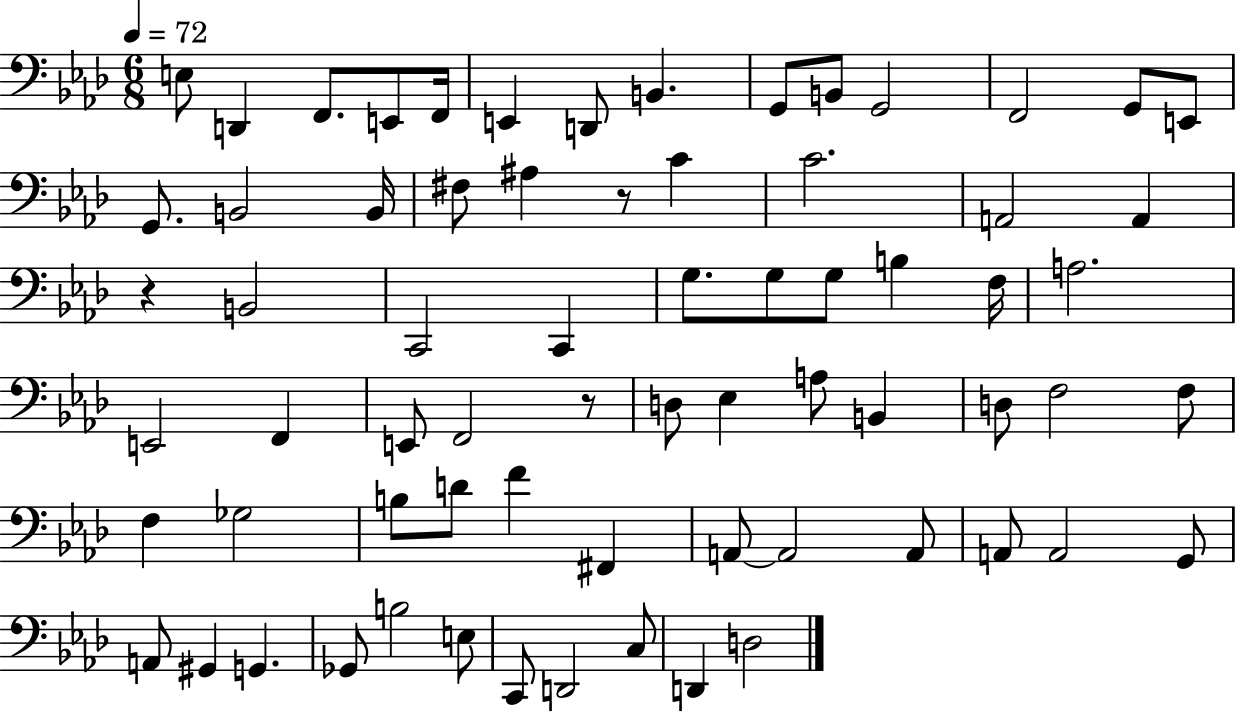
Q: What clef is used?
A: bass